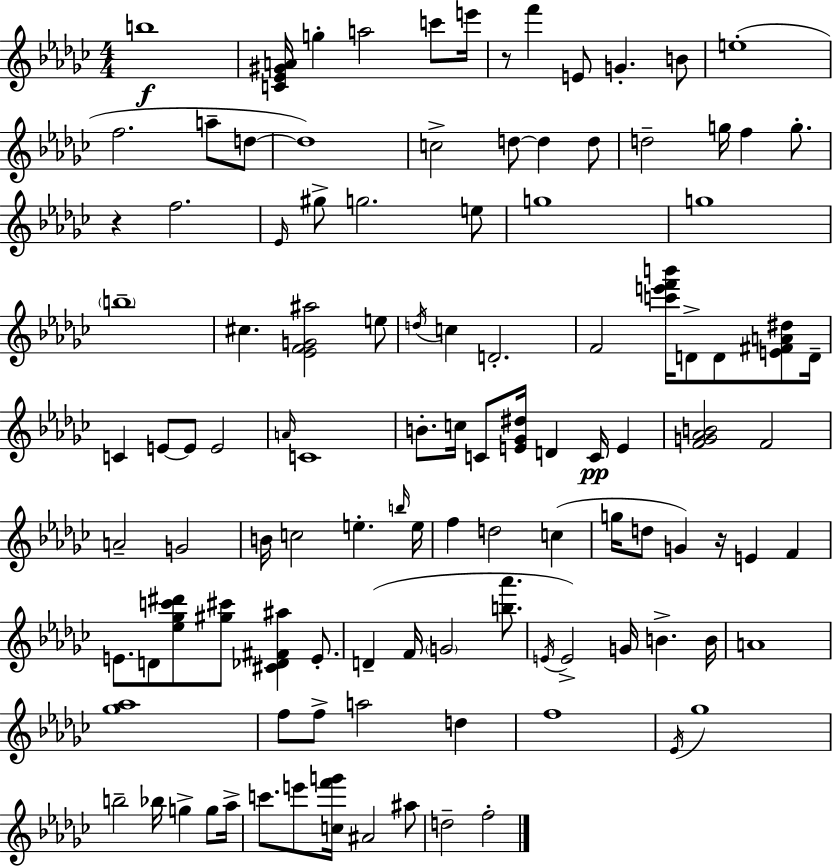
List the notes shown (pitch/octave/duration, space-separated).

B5/w [C4,Eb4,G#4,A4]/s G5/q A5/h C6/e E6/s R/e F6/q E4/e G4/q. B4/e E5/w F5/h. A5/e D5/e D5/w C5/h D5/e D5/q D5/e D5/h G5/s F5/q G5/e. R/q F5/h. {Eb4/s} G#5/e G5/h. E5/e G5/w G5/w B5/w C#5/q. [Eb4,F4,G4,A#5]/h E5/e {D5/s} C5/q D4/h. F4/h [C6,E6,F6,B6]/s D4/e D4/e [E4,F#4,A4,D#5]/e D4/s C4/q E4/e E4/e E4/h {A4/s} C4/w B4/e. C5/s C4/e [E4,Gb4,D#5]/s D4/q C4/s E4/q [F4,G4,Ab4,B4]/h F4/h A4/h G4/h B4/s C5/h E5/q. {B5/s} E5/s F5/q D5/h C5/q G5/s D5/e G4/q R/s E4/q F4/q E4/e. D4/e [Eb5,Gb5,C6,D#6]/e [G#5,C#6]/e [C#4,Db4,F#4,A#5]/q E4/e. D4/q F4/s G4/h [B5,Ab6]/e. {E4/s} E4/h G4/s B4/q. B4/s A4/w [Gb5,Ab5]/w F5/e F5/e A5/h D5/q F5/w {Eb4/s} Gb5/w B5/h Bb5/s G5/q G5/e Ab5/s C6/e. E6/e [C5,F6,G6]/s A#4/h A#5/e D5/h F5/h